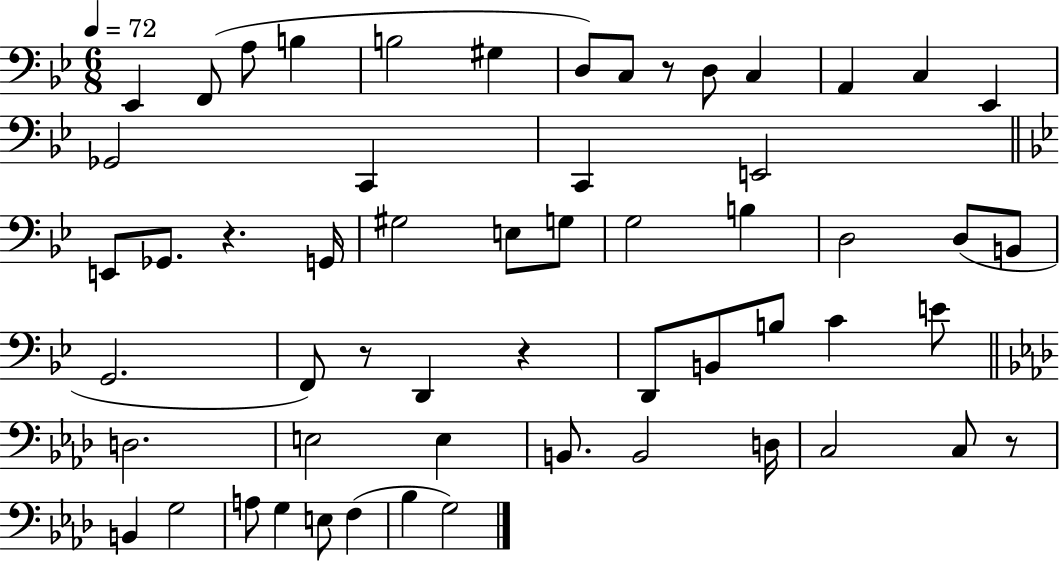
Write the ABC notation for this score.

X:1
T:
M:6/8
L:1/8
Q:1/4=72
K:Bb clef=bass
E,,2 (F,, A, =B,2 | =B,4 ^G,2 | D,) C, z D, C,2 | A,,2 C,2 E,,2 |
_G,,4 C,,2 | C,,2 =E,,4 ||
K:Gm clef=bass
=E,, _G,,3/2 z3 =G,,/2 | ^G,4 =E, =G, | G,4 =B,2 | D,4 (D, =B,, |
G,,6 | F,,) z D,,2 z2 | D,, =B,, =B, C2 =E ||
K:Ab clef=bass
=D,6 | =E,4 =E,2 | =B,,3/2 =B,,4 =D,/2 | C,4 C, z |
=B,,2 G,4 | =A, G,2 =E, (F,2 | B,2 G,4) |]